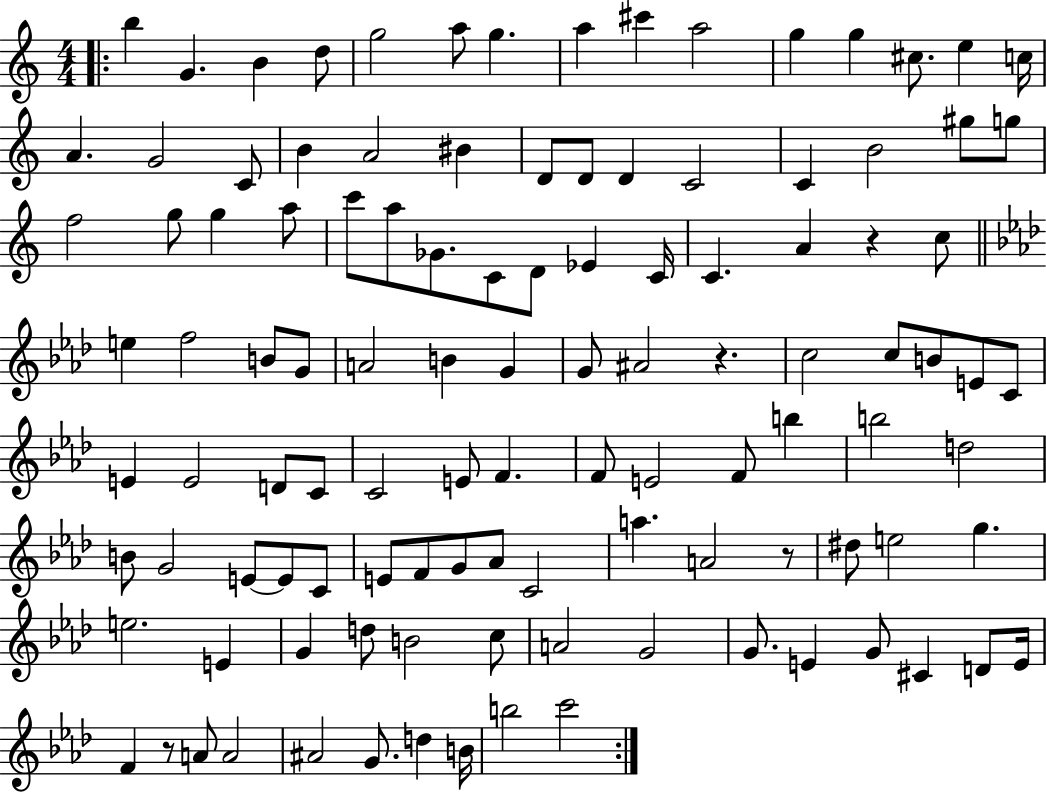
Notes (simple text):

B5/q G4/q. B4/q D5/e G5/h A5/e G5/q. A5/q C#6/q A5/h G5/q G5/q C#5/e. E5/q C5/s A4/q. G4/h C4/e B4/q A4/h B#4/q D4/e D4/e D4/q C4/h C4/q B4/h G#5/e G5/e F5/h G5/e G5/q A5/e C6/e A5/e Gb4/e. C4/e D4/e Eb4/q C4/s C4/q. A4/q R/q C5/e E5/q F5/h B4/e G4/e A4/h B4/q G4/q G4/e A#4/h R/q. C5/h C5/e B4/e E4/e C4/e E4/q E4/h D4/e C4/e C4/h E4/e F4/q. F4/e E4/h F4/e B5/q B5/h D5/h B4/e G4/h E4/e E4/e C4/e E4/e F4/e G4/e Ab4/e C4/h A5/q. A4/h R/e D#5/e E5/h G5/q. E5/h. E4/q G4/q D5/e B4/h C5/e A4/h G4/h G4/e. E4/q G4/e C#4/q D4/e E4/s F4/q R/e A4/e A4/h A#4/h G4/e. D5/q B4/s B5/h C6/h